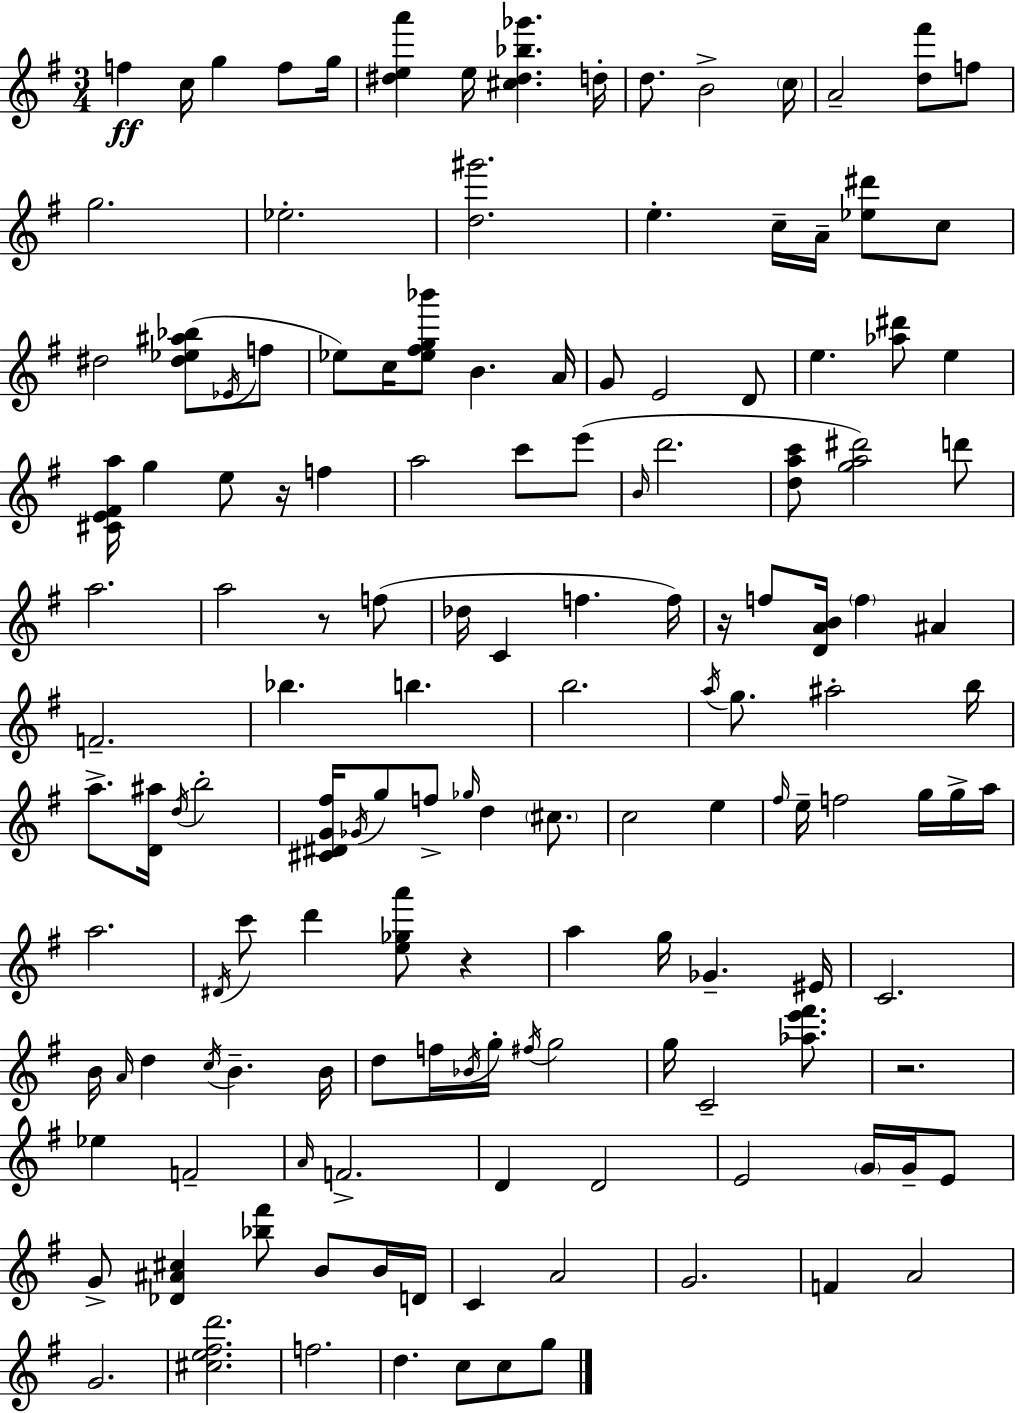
{
  \clef treble
  \numericTimeSignature
  \time 3/4
  \key e \minor
  f''4\ff c''16 g''4 f''8 g''16 | <dis'' e'' a'''>4 e''16 <cis'' dis'' bes'' ges'''>4. d''16-. | d''8. b'2-> \parenthesize c''16 | a'2-- <d'' fis'''>8 f''8 | \break g''2. | ees''2.-. | <d'' gis'''>2. | e''4.-. c''16-- a'16-- <ees'' dis'''>8 c''8 | \break dis''2 <dis'' ees'' ais'' bes''>8( \acciaccatura { ees'16 } f''8 | ees''8) c''16 <ees'' fis'' g'' bes'''>8 b'4. a'16 | g'8 e'2 d'8 | e''4. <aes'' dis'''>8 e''4 | \break <cis' e' fis' a''>16 g''4 e''8 r16 f''4 | a''2 c'''8 e'''8( | \grace { b'16 } d'''2. | <d'' a'' c'''>8 <g'' a'' dis'''>2) d'''8 | \break a''2. | a''2 r8 f''8( | des''16 c'4 f''4. f''16) | r16 f''8 <d' a' b'>16 \parenthesize f''4 ais'4 | \break f'2.-- | bes''4. b''4. | b''2. | \acciaccatura { a''16 } g''8. ais''2-. b''16 | \break a''8.-> <d' ais''>16 \acciaccatura { d''16 } b''2-. | <cis' dis' g' fis''>16 \acciaccatura { ges'16 } g''8 f''8-> \grace { ges''16 } d''4 \parenthesize cis''8. | c''2 e''4 | \grace { fis''16 } e''16-- f''2 g''16 g''16-> a''16 | \break a''2. | \acciaccatura { dis'16 } c'''8 d'''4 <e'' ges'' a'''>8 r4 | a''4 g''16 ges'4.-- eis'16 | c'2. | \break b'16 \grace { a'16 } d''4 \acciaccatura { c''16 } b'4.-- b'16 | d''8 f''16 \acciaccatura { bes'16 } g''16-. \acciaccatura { fis''16 } g''2 | g''16 c'2-- <aes'' e''' fis'''>8. | r2. | \break ees''4 f'2-- | \grace { a'16 } f'2.-> | d'4 d'2 | e'2 \parenthesize g'16 g'16-- e'8 | \break g'8-> <des' ais' cis''>4 <bes'' fis'''>8 b'8 b'16 d'16 | c'4 a'2 | g'2. | f'4 a'2 | \break g'2. | <cis'' e'' fis'' d'''>2. | f''2. | d''4. c''8 c''8 g''8 | \break \bar "|."
}